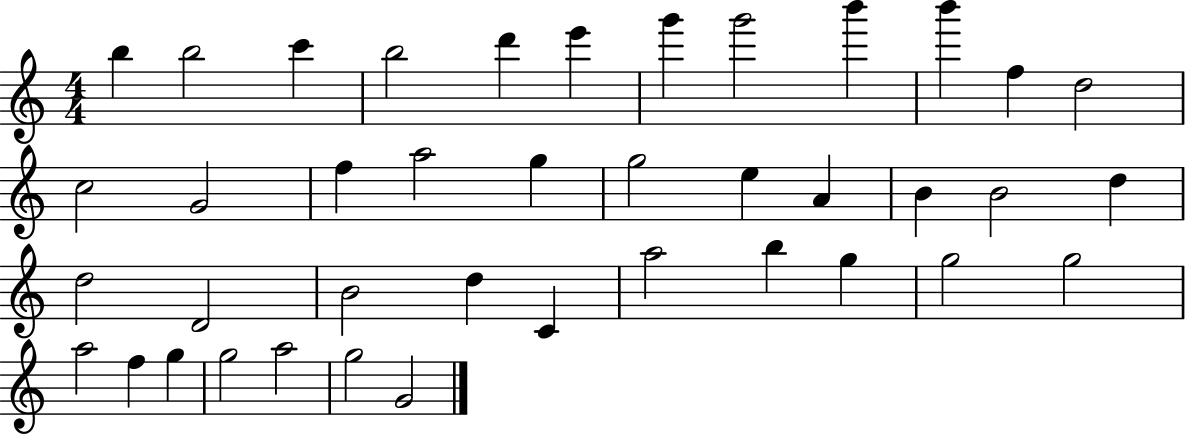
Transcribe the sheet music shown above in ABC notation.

X:1
T:
M:4/4
L:1/8
K:C
b2 b4 c'2 | b4 d'2 e'2 | g'2 g'4 b'2 | b'2 f2 d4 |
c4 G4 | f2 a4 g2 | g4 e2 A2 | B2 B4 d2 |
d4 D4 | B4 d2 C2 | a4 b2 g2 | g4 g4 |
a4 f2 g2 | g4 a4 | g4 G4 |]